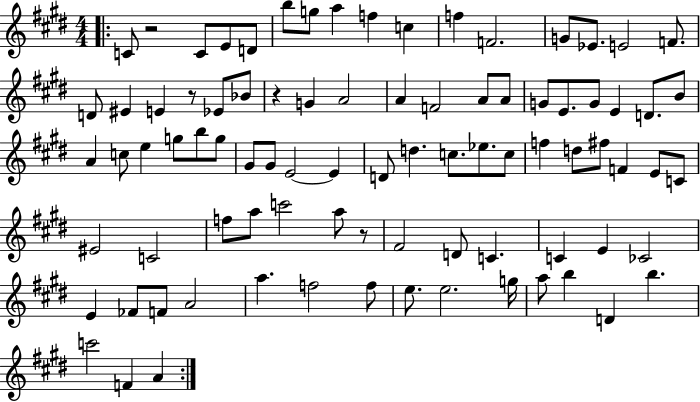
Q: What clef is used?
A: treble